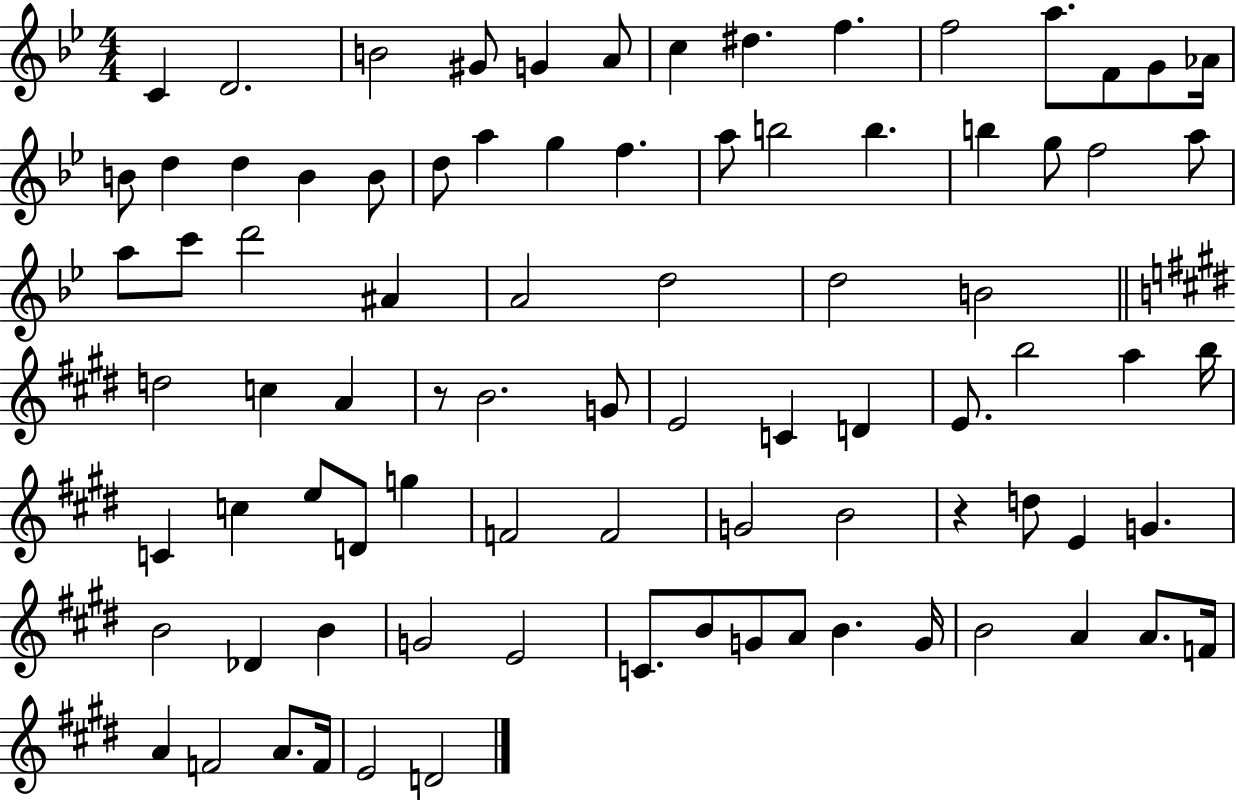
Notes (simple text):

C4/q D4/h. B4/h G#4/e G4/q A4/e C5/q D#5/q. F5/q. F5/h A5/e. F4/e G4/e Ab4/s B4/e D5/q D5/q B4/q B4/e D5/e A5/q G5/q F5/q. A5/e B5/h B5/q. B5/q G5/e F5/h A5/e A5/e C6/e D6/h A#4/q A4/h D5/h D5/h B4/h D5/h C5/q A4/q R/e B4/h. G4/e E4/h C4/q D4/q E4/e. B5/h A5/q B5/s C4/q C5/q E5/e D4/e G5/q F4/h F4/h G4/h B4/h R/q D5/e E4/q G4/q. B4/h Db4/q B4/q G4/h E4/h C4/e. B4/e G4/e A4/e B4/q. G4/s B4/h A4/q A4/e. F4/s A4/q F4/h A4/e. F4/s E4/h D4/h